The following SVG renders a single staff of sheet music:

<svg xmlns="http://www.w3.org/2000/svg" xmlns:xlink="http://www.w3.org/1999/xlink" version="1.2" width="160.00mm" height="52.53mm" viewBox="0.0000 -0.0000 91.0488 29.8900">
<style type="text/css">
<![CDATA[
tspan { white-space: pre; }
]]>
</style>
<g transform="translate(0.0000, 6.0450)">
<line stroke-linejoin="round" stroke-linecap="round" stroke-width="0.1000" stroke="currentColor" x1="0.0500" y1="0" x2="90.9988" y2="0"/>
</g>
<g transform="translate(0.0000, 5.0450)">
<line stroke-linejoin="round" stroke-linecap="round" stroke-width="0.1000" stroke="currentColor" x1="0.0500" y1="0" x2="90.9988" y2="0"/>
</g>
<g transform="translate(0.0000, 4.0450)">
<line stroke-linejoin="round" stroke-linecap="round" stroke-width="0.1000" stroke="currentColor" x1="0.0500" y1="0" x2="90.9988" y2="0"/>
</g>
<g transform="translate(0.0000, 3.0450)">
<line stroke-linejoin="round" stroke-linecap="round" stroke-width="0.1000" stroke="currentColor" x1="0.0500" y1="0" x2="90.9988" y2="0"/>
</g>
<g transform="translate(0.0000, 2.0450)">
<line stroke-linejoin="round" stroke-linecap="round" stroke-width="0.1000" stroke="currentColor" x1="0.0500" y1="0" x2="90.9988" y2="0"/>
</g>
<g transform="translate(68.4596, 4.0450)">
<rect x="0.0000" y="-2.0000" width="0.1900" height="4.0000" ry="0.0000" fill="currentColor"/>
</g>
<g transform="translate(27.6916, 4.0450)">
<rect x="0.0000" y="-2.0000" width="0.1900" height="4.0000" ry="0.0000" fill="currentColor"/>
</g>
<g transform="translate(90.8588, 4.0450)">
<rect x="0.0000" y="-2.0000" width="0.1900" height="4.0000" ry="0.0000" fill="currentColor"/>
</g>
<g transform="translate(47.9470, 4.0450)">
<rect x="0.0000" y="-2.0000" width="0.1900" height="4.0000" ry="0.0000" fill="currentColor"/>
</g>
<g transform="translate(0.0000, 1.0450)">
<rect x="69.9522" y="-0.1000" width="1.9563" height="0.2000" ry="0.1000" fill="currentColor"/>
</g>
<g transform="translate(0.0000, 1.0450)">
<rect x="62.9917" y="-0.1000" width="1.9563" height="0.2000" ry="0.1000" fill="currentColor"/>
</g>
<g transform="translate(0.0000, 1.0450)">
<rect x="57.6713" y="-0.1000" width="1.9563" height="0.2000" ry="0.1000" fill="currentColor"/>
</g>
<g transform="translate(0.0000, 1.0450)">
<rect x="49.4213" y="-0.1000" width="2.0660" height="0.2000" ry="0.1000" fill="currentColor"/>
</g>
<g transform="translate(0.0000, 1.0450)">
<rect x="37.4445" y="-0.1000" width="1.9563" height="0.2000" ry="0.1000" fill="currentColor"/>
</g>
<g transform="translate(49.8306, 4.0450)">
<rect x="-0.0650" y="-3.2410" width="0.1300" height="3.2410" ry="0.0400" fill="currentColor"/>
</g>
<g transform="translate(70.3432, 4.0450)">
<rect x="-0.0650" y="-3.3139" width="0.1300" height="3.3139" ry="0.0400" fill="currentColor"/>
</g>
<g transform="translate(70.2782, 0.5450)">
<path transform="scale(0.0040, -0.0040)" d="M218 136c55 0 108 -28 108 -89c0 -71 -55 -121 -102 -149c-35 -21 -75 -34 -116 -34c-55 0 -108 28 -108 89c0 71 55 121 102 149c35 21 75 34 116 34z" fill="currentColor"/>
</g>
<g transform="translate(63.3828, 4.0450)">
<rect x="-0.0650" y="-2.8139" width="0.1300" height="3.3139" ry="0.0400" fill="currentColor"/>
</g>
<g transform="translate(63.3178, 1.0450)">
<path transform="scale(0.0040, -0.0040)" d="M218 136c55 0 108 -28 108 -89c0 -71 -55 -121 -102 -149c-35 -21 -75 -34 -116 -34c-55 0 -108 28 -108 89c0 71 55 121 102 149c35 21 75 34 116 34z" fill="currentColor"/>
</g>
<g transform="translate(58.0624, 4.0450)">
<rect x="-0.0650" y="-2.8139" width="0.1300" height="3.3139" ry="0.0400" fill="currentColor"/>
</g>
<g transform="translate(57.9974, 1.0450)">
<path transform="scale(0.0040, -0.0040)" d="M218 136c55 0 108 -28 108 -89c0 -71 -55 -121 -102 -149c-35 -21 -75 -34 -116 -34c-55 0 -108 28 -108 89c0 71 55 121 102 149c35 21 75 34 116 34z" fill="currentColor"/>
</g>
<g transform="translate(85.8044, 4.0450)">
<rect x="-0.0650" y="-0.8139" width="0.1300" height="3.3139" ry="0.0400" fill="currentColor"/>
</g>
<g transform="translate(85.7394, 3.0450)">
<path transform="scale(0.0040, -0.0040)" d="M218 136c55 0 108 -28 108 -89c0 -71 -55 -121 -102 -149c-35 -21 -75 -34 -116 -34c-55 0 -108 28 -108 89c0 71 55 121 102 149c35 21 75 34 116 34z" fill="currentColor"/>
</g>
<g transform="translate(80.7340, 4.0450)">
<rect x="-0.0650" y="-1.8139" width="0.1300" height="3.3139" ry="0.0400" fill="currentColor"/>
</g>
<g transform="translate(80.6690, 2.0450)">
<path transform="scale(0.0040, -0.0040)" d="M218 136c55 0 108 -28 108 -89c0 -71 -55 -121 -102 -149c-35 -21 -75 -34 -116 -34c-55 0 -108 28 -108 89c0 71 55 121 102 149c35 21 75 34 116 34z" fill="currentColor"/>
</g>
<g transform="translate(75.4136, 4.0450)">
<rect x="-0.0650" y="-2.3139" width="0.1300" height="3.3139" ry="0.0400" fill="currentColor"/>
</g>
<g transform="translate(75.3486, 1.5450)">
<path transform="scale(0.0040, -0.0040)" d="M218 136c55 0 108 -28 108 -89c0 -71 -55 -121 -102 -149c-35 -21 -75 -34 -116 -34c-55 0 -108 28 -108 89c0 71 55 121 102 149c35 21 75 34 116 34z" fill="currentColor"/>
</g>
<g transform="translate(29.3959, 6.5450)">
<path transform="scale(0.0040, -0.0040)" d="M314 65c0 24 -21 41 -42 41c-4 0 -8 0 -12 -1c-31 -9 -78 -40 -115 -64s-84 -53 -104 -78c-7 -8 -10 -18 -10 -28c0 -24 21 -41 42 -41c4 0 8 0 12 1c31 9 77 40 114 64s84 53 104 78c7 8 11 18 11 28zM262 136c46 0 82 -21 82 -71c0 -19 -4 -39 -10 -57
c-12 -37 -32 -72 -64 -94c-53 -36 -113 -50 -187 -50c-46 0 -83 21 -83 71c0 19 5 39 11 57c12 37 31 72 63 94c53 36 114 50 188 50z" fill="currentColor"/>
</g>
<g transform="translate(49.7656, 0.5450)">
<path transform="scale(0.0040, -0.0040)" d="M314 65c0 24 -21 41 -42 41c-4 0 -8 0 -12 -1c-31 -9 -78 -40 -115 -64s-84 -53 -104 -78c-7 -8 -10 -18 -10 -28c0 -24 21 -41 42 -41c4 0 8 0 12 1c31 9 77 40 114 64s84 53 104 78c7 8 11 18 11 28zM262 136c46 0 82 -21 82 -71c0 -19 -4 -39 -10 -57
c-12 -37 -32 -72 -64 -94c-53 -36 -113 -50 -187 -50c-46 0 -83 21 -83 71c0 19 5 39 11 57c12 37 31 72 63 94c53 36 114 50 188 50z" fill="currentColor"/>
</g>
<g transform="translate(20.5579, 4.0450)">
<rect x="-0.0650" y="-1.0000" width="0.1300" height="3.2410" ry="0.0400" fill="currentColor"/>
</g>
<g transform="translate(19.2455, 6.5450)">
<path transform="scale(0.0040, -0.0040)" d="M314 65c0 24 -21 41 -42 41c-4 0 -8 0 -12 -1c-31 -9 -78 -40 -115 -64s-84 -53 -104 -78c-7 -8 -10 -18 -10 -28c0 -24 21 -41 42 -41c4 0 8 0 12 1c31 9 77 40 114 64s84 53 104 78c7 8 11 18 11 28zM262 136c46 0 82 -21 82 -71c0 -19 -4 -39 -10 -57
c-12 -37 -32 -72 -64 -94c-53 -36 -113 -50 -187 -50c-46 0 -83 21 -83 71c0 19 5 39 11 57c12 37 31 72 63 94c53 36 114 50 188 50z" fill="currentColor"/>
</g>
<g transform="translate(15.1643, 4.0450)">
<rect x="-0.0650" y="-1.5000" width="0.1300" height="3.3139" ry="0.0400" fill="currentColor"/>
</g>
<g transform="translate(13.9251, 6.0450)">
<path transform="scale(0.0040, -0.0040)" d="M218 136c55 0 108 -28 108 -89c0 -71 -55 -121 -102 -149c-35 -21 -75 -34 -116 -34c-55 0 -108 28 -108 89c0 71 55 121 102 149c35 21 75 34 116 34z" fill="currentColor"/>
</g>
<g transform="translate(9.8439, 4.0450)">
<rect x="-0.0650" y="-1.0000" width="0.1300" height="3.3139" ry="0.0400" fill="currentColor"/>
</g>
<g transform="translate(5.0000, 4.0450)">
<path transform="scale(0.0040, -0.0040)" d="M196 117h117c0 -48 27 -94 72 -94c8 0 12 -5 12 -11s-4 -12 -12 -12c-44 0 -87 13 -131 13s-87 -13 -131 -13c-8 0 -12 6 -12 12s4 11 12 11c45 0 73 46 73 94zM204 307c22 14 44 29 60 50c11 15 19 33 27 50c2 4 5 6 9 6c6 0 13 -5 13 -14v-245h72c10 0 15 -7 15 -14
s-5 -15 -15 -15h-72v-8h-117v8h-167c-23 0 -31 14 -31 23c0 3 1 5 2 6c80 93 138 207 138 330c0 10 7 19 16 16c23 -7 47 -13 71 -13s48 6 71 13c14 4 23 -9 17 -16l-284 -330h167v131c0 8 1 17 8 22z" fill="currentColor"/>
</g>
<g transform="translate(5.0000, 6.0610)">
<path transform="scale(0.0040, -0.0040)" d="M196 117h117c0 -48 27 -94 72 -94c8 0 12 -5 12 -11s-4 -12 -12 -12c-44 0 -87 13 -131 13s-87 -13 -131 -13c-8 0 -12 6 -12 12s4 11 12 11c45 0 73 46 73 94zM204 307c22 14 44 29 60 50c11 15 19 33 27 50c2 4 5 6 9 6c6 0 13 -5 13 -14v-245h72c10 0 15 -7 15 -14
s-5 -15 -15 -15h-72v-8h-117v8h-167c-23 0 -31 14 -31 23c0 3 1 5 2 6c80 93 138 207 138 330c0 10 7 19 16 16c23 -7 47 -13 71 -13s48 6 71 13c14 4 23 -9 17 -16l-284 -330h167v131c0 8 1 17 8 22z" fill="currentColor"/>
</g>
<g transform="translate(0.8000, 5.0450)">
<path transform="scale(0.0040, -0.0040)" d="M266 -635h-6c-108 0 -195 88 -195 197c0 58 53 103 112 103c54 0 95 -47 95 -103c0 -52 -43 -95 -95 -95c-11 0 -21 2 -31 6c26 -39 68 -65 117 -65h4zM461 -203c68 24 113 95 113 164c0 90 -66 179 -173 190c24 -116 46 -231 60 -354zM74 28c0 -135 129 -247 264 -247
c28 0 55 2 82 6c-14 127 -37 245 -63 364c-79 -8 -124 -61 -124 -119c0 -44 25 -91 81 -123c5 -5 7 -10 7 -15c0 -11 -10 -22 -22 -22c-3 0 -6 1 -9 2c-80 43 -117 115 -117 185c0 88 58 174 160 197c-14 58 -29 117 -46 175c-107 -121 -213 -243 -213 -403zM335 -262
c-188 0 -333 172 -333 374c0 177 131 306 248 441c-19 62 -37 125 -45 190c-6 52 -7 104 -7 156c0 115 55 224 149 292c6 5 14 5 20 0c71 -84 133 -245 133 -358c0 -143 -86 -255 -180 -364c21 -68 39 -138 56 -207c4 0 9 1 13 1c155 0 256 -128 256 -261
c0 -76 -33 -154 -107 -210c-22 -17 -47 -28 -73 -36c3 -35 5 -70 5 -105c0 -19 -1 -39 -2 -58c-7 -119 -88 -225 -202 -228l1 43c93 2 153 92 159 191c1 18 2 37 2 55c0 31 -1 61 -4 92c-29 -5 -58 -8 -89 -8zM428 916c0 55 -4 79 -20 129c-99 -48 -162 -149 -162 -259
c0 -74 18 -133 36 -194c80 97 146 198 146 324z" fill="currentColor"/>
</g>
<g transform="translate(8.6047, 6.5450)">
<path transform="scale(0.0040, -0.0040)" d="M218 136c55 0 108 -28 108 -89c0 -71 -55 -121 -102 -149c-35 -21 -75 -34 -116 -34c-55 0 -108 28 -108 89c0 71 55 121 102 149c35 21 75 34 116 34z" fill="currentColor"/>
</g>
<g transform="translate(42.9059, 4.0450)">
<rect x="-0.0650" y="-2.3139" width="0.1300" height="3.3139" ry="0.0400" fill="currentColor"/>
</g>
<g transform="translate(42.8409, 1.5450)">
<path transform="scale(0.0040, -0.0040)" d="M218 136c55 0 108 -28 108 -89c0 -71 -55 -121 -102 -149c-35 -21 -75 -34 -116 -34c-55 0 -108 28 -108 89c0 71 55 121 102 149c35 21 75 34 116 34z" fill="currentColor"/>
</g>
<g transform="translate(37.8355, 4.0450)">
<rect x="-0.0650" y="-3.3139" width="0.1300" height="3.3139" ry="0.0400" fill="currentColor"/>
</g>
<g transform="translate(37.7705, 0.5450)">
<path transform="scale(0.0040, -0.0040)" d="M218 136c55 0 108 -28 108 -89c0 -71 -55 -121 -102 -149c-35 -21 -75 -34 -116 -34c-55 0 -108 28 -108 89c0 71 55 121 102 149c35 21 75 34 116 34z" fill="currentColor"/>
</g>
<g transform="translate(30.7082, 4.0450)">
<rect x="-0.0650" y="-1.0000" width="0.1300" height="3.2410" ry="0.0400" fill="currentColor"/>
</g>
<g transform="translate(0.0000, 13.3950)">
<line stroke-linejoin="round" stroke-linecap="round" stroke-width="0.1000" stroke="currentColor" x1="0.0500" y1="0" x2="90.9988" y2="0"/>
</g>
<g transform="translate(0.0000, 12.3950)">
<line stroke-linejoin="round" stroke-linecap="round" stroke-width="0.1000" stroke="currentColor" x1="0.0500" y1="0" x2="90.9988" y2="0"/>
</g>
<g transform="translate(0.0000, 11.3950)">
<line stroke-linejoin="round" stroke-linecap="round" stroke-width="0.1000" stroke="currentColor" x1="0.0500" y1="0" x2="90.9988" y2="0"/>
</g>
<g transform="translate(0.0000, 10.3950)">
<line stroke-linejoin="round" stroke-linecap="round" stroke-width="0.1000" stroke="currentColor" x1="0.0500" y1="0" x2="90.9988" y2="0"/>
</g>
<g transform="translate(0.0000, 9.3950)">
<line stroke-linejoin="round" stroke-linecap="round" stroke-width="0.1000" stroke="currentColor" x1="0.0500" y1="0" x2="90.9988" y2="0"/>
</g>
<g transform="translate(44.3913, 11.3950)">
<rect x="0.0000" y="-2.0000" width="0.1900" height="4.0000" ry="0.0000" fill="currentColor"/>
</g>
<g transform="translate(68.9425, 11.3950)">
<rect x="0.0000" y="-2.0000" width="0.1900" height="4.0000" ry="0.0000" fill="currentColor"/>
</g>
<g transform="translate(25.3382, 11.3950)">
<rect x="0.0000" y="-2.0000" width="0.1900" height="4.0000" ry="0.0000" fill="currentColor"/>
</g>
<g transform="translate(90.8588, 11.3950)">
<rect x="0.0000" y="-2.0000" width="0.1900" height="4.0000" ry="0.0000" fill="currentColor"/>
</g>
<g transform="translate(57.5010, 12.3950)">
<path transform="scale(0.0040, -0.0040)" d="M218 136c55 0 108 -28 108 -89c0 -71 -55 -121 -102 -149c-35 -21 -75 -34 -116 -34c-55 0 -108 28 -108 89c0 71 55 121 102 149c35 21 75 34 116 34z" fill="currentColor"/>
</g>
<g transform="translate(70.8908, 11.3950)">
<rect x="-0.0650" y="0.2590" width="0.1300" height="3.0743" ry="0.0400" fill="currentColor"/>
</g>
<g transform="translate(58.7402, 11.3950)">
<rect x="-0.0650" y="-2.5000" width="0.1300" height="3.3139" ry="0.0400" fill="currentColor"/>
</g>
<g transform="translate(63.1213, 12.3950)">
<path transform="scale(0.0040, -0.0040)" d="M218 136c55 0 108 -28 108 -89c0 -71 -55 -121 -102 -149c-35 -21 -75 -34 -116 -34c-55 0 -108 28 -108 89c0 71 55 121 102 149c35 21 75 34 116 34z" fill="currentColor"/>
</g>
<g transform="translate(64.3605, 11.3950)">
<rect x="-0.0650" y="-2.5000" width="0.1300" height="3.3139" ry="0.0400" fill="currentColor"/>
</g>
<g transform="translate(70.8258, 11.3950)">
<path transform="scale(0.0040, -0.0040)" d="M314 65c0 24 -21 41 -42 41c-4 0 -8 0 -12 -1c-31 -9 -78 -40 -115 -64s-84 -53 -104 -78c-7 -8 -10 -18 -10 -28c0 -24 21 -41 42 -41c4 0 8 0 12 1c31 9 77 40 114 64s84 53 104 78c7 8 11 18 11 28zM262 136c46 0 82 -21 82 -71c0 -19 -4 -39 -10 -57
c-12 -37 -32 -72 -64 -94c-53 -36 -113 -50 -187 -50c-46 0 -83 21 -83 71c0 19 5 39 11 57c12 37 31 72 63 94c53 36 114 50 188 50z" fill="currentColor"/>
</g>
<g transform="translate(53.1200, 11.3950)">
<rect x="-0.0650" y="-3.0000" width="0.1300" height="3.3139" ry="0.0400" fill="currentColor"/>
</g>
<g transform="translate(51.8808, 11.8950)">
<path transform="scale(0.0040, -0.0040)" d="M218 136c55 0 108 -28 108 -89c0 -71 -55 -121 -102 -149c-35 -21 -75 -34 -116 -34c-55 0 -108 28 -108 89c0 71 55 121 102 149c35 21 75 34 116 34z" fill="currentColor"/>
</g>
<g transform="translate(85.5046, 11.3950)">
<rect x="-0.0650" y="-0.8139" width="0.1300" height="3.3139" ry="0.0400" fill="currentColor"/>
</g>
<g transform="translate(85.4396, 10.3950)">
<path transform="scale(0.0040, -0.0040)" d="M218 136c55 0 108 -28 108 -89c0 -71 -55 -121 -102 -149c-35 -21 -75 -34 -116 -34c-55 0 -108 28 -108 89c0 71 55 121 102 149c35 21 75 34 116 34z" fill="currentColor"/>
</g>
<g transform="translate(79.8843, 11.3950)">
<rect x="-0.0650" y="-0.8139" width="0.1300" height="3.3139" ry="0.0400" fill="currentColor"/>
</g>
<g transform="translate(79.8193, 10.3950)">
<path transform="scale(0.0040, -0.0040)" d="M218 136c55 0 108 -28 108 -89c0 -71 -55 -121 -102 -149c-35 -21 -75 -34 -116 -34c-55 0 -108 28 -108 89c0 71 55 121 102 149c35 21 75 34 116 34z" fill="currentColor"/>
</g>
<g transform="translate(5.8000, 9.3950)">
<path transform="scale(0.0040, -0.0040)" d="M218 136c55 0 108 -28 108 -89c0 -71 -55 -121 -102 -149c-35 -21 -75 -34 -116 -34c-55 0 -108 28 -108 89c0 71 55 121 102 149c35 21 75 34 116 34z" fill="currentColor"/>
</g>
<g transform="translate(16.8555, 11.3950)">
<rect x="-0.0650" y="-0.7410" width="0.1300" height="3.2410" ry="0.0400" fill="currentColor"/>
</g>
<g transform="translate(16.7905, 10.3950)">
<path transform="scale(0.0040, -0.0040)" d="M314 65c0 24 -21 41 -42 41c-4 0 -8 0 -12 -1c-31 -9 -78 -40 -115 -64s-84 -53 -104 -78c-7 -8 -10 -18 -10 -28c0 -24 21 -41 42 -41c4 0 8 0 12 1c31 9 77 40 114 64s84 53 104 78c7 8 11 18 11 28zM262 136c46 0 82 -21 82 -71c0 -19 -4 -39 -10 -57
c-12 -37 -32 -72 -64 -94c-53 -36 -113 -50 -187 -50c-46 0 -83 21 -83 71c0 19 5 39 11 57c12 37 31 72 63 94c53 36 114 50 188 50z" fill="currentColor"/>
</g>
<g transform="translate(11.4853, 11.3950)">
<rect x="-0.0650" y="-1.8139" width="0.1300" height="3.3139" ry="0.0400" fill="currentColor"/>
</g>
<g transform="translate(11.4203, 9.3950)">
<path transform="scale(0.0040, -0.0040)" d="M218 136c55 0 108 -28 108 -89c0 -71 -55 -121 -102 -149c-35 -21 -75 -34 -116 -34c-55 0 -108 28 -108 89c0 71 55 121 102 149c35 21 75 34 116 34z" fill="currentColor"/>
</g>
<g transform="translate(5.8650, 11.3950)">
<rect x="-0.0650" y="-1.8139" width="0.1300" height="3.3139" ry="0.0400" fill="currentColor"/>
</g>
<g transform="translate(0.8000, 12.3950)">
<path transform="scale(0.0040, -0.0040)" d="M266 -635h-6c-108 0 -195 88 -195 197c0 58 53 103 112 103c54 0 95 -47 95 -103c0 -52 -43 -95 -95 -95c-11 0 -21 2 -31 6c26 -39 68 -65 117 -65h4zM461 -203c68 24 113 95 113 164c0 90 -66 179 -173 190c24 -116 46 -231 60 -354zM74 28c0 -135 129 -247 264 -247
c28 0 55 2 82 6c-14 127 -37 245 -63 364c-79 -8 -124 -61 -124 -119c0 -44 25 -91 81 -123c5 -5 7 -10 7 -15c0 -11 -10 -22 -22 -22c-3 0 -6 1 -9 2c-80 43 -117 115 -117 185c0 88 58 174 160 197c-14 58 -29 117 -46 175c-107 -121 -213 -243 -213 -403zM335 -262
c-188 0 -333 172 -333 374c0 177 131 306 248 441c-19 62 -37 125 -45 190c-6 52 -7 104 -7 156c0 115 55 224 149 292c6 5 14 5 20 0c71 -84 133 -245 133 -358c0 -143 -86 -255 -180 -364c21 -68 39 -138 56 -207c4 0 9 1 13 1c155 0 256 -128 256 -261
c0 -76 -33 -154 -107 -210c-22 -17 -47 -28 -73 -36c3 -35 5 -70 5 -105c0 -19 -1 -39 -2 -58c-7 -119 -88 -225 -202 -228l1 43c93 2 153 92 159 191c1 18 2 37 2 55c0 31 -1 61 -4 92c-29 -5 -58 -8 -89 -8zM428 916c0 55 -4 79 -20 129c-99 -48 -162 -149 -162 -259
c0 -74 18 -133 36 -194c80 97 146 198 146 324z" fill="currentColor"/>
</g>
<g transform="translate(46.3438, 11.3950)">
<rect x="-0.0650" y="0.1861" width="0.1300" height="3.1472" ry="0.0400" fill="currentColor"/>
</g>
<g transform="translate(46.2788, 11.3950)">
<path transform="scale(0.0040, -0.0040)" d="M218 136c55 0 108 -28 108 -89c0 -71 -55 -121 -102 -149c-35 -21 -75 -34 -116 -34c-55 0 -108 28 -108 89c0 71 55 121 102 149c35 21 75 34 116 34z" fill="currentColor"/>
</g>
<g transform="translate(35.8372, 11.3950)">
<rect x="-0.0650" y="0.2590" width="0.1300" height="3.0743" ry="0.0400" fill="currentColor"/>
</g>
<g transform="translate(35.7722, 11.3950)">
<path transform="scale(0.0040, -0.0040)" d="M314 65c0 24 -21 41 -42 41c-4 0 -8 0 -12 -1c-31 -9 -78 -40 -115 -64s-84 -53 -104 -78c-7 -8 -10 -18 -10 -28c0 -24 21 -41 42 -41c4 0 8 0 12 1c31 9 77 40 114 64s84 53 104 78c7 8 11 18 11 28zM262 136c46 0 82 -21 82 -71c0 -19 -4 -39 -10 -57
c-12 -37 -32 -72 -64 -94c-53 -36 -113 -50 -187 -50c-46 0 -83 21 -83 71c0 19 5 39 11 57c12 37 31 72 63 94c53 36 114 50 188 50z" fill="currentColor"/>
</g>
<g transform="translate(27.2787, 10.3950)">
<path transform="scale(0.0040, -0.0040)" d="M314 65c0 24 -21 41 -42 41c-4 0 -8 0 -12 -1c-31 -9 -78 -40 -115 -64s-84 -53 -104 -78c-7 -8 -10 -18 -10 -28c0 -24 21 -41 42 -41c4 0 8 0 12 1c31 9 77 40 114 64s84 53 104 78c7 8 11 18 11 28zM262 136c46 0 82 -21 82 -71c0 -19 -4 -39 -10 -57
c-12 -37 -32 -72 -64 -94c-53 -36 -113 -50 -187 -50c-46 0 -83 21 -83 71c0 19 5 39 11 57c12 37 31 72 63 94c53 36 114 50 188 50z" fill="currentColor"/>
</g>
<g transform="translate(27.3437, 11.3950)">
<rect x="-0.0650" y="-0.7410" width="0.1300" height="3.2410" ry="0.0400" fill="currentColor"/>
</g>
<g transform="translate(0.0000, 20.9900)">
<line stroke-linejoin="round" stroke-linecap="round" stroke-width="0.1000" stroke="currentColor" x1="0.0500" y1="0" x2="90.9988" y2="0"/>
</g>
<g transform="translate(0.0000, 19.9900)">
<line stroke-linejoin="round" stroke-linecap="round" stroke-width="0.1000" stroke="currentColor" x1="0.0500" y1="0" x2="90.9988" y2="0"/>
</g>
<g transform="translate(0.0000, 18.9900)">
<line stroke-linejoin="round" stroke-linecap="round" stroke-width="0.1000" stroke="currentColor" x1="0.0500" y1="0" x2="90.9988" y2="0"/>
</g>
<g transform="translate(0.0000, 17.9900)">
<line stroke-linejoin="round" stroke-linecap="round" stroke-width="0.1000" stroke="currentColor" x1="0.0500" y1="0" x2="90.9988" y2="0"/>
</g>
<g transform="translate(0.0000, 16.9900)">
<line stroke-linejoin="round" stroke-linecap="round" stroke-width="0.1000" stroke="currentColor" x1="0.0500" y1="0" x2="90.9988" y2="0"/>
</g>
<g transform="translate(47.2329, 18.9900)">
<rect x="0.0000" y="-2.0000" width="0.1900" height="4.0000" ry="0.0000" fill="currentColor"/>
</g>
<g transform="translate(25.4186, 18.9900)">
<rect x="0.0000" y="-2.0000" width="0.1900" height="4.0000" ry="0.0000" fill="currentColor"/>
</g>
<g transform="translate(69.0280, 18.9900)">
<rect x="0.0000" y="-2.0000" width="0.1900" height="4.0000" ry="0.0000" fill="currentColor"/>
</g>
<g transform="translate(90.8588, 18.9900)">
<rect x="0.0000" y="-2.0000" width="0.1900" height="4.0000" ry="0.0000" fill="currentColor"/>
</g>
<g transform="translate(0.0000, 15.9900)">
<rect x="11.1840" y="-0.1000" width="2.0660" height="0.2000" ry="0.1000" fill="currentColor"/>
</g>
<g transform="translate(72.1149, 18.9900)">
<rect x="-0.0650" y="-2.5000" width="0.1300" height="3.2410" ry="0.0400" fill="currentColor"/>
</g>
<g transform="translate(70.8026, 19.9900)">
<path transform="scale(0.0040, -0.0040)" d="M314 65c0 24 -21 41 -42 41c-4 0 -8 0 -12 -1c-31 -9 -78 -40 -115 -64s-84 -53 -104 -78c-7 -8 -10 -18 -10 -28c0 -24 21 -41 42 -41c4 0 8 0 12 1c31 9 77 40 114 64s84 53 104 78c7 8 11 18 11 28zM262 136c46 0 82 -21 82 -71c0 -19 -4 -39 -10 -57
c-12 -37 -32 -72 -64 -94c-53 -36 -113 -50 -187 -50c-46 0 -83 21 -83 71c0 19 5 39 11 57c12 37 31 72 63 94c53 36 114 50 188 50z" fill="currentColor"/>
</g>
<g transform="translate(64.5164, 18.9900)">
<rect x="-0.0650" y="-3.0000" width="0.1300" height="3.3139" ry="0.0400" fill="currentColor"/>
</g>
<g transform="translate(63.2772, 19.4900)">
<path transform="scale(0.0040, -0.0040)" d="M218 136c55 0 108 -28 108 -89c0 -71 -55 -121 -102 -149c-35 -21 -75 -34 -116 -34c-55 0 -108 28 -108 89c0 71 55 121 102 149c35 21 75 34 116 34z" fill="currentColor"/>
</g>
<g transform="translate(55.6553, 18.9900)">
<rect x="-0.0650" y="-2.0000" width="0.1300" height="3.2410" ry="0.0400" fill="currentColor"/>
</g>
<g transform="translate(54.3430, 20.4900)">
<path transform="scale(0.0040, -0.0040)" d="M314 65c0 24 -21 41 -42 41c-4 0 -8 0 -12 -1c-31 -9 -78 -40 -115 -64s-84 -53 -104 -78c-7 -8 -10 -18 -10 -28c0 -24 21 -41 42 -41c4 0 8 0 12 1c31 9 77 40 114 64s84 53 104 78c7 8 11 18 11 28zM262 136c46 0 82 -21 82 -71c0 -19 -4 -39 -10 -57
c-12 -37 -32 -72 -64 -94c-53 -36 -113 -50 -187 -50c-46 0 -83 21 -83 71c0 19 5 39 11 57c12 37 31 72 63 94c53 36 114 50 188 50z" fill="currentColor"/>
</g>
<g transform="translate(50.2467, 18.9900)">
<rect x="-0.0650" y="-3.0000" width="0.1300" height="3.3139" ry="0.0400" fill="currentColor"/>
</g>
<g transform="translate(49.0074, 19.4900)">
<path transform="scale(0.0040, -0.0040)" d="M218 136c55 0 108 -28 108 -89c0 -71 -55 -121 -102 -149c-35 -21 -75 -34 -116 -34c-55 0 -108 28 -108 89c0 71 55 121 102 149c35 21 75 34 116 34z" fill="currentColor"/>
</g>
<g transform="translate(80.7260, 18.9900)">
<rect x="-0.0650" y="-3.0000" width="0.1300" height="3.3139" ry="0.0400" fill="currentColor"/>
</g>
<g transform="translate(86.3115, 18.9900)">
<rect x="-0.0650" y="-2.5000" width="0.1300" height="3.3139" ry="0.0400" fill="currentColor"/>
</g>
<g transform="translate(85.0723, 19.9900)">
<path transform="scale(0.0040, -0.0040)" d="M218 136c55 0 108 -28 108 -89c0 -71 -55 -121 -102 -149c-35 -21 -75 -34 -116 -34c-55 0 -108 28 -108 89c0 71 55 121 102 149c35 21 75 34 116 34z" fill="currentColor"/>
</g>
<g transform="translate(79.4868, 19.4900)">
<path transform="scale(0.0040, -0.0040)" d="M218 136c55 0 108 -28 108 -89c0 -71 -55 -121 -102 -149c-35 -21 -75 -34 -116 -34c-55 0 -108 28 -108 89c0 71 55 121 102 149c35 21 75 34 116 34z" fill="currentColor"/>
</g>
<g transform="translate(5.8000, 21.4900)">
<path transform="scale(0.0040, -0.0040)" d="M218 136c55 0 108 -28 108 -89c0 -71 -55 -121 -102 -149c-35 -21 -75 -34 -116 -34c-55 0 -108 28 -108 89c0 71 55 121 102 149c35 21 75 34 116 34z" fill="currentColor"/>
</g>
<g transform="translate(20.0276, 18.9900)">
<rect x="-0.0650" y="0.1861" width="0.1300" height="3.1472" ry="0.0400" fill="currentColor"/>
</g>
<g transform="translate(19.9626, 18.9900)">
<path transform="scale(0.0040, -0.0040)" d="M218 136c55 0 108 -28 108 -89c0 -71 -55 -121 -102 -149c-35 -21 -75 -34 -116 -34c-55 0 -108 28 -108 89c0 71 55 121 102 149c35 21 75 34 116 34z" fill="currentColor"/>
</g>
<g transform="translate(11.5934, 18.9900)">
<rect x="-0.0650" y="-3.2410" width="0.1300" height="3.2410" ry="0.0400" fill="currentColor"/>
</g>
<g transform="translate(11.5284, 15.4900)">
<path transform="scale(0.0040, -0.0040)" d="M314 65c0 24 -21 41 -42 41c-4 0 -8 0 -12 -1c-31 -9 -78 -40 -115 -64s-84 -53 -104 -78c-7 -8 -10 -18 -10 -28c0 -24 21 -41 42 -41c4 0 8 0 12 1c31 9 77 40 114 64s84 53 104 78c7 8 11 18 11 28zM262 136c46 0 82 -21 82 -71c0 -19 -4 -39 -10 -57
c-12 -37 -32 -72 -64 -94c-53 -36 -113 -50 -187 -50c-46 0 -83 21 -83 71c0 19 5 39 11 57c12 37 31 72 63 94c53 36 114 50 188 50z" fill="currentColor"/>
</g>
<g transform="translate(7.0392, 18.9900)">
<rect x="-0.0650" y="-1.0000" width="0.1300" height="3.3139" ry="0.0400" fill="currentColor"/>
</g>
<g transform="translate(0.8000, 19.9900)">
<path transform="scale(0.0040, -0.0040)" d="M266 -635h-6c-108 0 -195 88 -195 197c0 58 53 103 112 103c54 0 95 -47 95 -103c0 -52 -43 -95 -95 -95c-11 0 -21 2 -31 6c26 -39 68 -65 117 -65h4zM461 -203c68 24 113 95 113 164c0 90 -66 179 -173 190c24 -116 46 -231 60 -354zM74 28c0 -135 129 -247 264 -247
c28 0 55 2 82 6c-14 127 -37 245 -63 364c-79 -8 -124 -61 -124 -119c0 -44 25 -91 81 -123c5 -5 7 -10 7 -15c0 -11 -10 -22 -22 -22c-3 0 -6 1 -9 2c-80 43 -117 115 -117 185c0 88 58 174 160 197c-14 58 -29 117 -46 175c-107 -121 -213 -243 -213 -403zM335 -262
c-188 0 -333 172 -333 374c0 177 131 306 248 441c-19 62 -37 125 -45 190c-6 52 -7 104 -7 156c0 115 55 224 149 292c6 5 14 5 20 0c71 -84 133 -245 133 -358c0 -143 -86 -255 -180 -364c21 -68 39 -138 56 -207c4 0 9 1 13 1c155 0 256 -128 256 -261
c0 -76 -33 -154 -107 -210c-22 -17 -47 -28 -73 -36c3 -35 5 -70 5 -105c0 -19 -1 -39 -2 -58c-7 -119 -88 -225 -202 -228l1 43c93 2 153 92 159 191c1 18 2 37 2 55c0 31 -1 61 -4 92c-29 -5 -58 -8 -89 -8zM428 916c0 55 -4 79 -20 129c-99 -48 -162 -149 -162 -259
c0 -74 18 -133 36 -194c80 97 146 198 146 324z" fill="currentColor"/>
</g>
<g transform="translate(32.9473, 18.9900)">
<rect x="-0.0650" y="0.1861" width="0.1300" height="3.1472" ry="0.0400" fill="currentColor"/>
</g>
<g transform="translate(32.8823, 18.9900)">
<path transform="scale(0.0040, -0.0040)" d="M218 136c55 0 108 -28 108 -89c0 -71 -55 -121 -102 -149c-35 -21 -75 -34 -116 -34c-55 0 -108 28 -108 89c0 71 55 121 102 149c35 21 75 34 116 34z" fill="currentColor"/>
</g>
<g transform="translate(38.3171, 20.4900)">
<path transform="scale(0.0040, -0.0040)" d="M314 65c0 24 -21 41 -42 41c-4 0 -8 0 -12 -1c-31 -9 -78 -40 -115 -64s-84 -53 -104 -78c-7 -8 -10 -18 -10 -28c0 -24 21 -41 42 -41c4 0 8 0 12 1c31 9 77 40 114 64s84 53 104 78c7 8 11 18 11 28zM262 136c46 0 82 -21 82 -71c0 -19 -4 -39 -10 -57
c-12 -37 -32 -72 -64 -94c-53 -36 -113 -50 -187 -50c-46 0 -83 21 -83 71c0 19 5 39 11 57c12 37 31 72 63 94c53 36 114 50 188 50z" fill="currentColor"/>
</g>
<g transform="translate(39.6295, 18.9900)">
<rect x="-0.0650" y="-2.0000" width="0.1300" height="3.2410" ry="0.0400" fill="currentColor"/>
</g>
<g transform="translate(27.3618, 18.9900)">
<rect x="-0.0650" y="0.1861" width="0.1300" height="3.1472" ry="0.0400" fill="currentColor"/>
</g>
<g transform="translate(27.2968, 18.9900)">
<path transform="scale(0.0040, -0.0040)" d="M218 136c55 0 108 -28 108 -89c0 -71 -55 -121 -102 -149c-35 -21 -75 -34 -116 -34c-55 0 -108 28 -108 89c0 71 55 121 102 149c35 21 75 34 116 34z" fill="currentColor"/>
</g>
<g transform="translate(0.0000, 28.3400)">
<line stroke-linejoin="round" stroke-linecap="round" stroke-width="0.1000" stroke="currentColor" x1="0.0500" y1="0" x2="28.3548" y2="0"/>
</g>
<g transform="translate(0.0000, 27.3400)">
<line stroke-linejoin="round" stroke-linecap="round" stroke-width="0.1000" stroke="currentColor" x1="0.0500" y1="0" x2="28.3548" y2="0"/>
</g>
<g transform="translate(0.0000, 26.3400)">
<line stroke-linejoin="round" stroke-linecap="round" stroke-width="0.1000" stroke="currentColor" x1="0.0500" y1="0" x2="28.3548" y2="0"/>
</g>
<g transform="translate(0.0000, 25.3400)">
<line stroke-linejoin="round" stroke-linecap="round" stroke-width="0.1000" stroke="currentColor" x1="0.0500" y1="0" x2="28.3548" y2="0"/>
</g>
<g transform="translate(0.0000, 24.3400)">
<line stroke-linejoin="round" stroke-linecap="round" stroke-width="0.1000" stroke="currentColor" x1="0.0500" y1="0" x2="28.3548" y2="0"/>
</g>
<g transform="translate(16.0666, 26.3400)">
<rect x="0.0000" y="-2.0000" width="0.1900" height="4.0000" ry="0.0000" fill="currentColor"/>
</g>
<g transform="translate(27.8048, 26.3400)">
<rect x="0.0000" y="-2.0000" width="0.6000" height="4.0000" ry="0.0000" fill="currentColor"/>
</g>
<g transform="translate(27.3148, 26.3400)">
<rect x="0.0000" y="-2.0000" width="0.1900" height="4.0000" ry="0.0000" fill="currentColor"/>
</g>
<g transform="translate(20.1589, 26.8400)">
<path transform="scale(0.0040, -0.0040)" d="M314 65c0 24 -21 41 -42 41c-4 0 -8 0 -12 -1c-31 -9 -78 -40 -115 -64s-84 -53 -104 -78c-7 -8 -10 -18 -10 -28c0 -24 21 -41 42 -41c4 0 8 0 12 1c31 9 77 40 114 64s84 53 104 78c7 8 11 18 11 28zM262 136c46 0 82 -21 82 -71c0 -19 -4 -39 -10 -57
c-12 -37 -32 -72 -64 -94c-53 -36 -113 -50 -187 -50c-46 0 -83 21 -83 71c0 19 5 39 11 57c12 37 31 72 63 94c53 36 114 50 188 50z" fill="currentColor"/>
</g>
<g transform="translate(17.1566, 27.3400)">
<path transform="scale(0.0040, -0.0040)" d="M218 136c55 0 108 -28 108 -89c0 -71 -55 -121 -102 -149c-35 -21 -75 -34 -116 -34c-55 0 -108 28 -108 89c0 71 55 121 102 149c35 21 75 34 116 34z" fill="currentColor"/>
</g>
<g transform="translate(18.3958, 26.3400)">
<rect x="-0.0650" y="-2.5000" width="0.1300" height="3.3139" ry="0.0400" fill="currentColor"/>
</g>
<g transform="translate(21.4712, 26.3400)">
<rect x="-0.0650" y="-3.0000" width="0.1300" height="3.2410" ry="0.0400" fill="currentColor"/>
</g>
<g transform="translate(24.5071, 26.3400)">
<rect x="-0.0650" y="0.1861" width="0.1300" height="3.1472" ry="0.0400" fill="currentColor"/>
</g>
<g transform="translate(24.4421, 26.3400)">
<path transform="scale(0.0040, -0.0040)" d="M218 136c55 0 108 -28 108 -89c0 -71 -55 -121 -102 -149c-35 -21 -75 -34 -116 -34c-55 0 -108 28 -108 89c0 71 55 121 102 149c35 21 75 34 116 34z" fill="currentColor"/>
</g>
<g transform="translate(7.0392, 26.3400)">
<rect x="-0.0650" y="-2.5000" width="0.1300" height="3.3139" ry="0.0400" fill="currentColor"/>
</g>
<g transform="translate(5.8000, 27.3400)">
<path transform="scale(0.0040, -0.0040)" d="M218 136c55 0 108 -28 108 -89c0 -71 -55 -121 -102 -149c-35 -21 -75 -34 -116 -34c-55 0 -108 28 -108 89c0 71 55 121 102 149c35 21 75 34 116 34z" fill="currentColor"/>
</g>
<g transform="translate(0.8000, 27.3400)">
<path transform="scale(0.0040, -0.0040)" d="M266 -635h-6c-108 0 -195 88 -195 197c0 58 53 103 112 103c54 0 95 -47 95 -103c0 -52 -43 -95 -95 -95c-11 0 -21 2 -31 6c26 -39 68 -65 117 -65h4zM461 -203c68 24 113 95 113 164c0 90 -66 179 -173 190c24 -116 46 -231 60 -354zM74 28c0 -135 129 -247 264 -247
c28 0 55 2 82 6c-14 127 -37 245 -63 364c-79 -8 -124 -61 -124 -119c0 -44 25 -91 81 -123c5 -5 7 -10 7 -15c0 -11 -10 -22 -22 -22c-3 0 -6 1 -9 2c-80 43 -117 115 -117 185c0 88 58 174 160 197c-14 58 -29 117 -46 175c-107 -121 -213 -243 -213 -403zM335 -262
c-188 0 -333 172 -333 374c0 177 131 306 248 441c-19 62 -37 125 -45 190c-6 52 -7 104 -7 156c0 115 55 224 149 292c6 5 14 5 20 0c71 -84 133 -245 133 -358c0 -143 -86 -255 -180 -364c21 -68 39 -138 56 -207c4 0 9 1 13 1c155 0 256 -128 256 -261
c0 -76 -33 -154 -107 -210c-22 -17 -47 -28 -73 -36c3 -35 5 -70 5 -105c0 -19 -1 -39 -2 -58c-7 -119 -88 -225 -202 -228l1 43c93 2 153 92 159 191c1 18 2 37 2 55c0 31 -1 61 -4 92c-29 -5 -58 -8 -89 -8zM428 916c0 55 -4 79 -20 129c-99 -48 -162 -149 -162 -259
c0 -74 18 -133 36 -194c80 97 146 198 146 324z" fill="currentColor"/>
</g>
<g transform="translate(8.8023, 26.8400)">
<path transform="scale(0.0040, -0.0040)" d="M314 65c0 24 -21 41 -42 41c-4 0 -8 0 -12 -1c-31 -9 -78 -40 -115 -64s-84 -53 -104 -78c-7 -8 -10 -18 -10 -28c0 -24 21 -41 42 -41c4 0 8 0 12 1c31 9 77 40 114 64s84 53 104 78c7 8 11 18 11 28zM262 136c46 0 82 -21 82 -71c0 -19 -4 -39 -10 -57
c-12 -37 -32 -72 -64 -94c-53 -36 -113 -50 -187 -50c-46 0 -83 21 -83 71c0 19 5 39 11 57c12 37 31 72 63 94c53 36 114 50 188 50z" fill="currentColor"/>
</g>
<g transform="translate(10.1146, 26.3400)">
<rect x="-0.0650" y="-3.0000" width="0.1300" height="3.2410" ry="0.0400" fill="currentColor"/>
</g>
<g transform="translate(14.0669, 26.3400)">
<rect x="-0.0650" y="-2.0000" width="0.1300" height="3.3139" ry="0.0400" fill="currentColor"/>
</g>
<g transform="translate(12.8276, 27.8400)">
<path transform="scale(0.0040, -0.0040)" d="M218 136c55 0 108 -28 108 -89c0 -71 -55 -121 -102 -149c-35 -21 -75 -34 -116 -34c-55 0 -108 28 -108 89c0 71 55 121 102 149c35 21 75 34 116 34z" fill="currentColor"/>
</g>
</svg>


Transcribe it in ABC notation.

X:1
T:
M:4/4
L:1/8
K:C
D2 E2 D4 | D4 b2 g2 | b4 a2 a2 | b2 g2 f2 d2 |
f2 f2 d4 | d4 B4 | B2 A2 G2 G2 | B4 d2 d2 |
D2 b4 B2 | B2 B2 F4 | A2 F4 A2 | G4 A2 G2 |
G2 A4 F2 | G2 A4 B2 |]